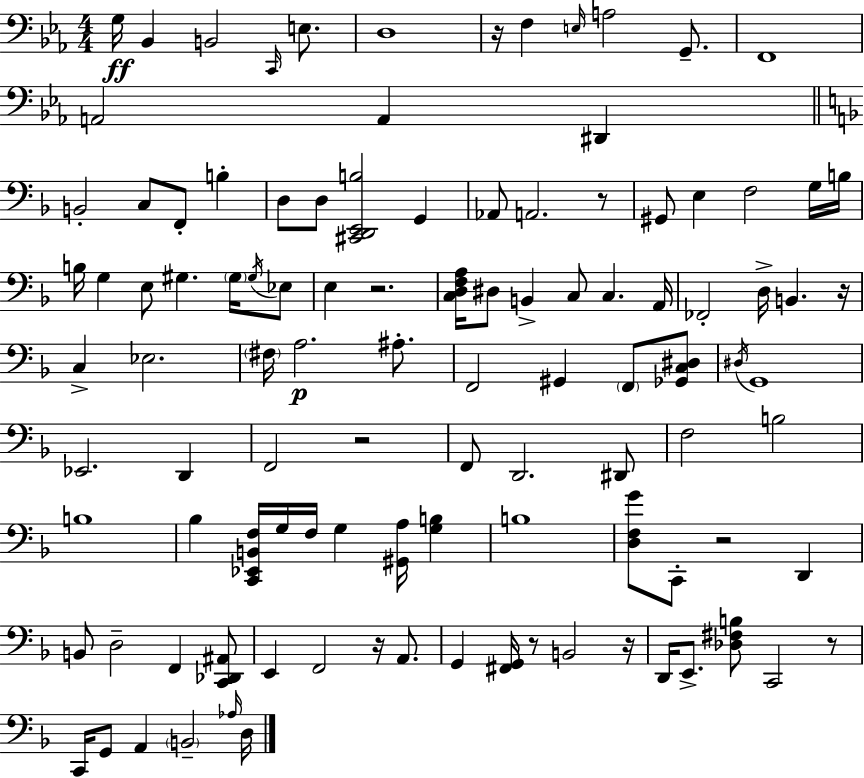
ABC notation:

X:1
T:
M:4/4
L:1/8
K:Cm clef=bass
!ff!G,/2 B,,2 =B,,4 {C,,/2} =E,3/2 | D,8 | z/2 F,2 {=E,/2} =A,4 !tenuto!G,,3/2 | F,,8 |
=A,,4 =A,,2 ^D,,2 ||
K:F clef=bass
.=B,,4 C, .F,, .=B,2 | D, D, [^C,,D,,E,,=B,]4 G,,2 | _A,, =A,,6 z | ^G,, E,2 F,4 =G,/2 =B,/2 |
=B,/2 G,2 E, ^G,3 ^G,/2 {/^G,/2} _E, | E,2 z6 | [C,D,F,A,]/2 ^D, !accent!=B,,2 C, C,3 A,,/2 | ._F,,4 !accent!D,/2 =B,,3 z/2 |
!accent!C,2 _E,6 | ^F,/2 !p!A,6 .^A,3/2 | F,,4 ^G,,2 F,, [_G,,C,^D,] | {/^D,/2} G,,8 |
_E,,6 D,,2 | F,,4 z4 | F,, D,,6 ^D,, | F,4 =B,4 |
=B,8 | B,2 [C,,_E,,=B,,F,]/2 G,/2 F,/2 G,2 [^G,,A,]/2 [=G,=B,]2 | =B,8 | [D,F,G] .C,, z4 D,,2 |
=B,, !tenuto!D,4 F,,2 [C,,_D,,^A,,] | E,,2 F,,4 z/2 A,,3/2 | G,,2 [^F,,G,,]/2 z =B,,4 z/2 | D,,/2 !accent!E,,3/2 [_D,^F,=B,] C,,4 z |
C,,/2 G,, A,,2 !tenuto!=B,,4 {_A,/2} D,/2 |]